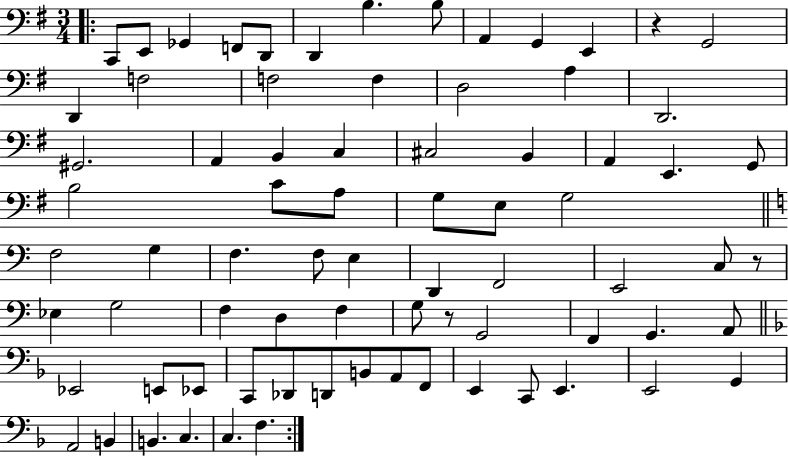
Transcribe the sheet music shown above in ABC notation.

X:1
T:
M:3/4
L:1/8
K:G clef=bass
|: C,, E,, _G,,2 =F,, D,, | D,,2 B,3 B, | A,,2 G,,2 E,,2 | z2 G,,4 |
D,,2 =F,4 | =F,4 =F,2 | D,4 A,2 | D,,6 |
^G,,6 | A,,2 B,,2 C,2 | ^C,4 B,,2 | A,,2 E,,3 G,, |
B,4 C A, | G, E, G,4 ||
K:Am clef=bass
F,4 G,2 | F,3 F, E,2 | D,,2 F,,4 | E,,4 C, z |
_E,2 G,4 | F,2 D,2 F,2 | G, z G,,4 | F,,2 G,,3 A,, ||
K:F clef=bass
_E,,4 =E,, _E,, | C,, _D,, =D,, =B,, A,, F,, | E,,2 C,, E,,3 | E,,4 G,,2 |
A,,4 =B,,2 | =B,,3 C,3 | C,3 F,3 :|